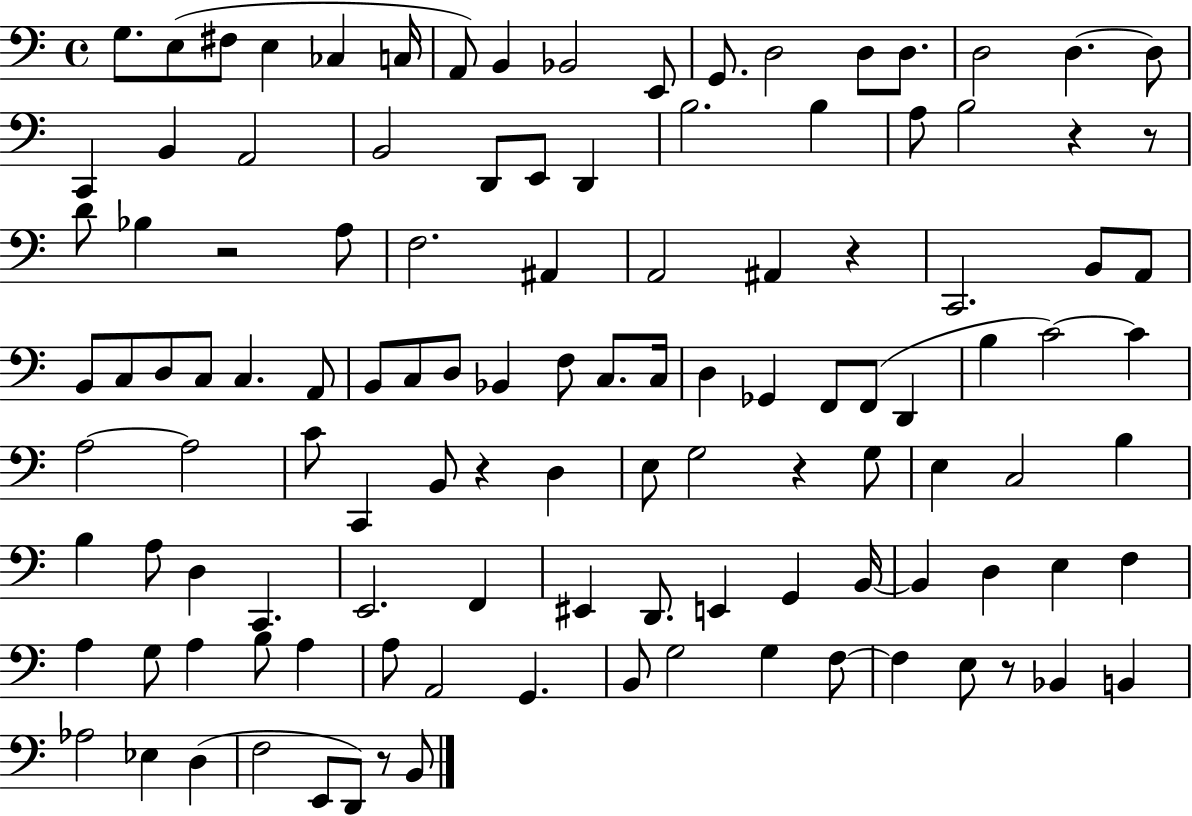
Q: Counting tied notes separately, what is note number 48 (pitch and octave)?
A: Bb2